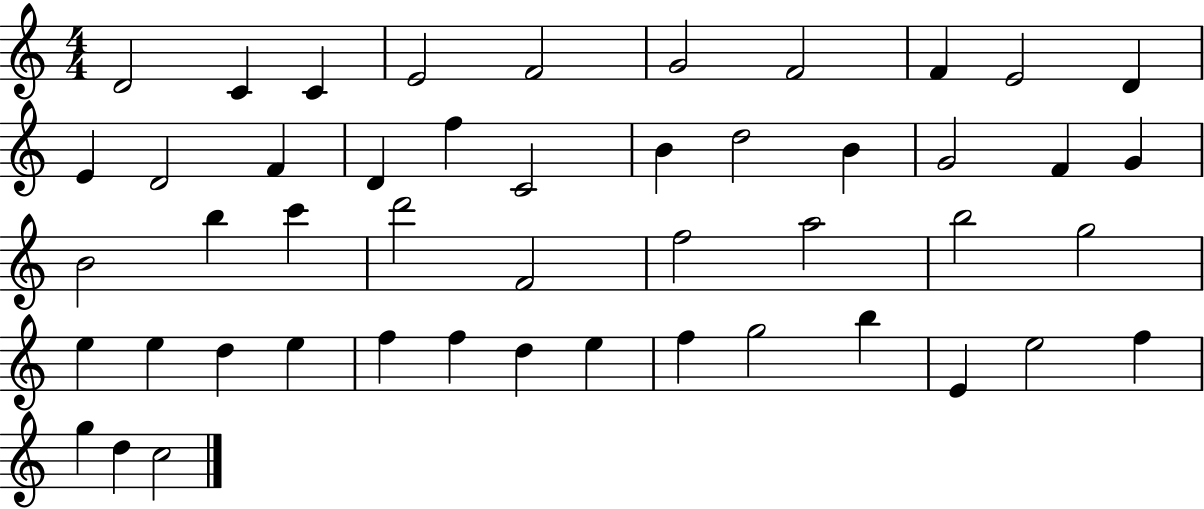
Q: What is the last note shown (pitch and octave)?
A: C5